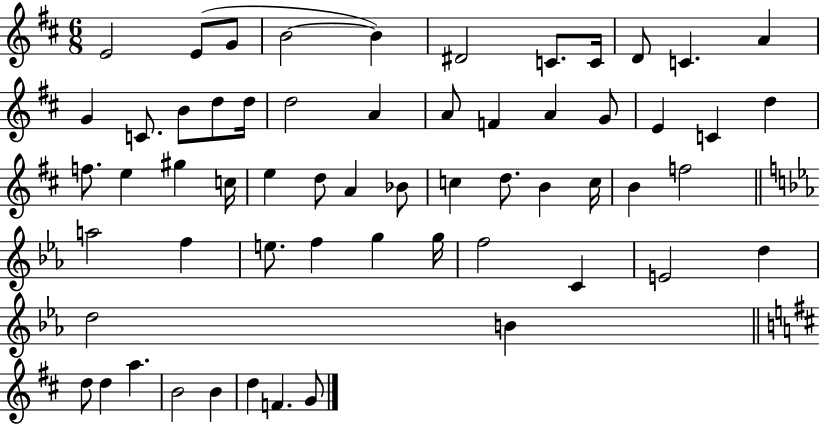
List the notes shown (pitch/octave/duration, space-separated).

E4/h E4/e G4/e B4/h B4/q D#4/h C4/e. C4/s D4/e C4/q. A4/q G4/q C4/e. B4/e D5/e D5/s D5/h A4/q A4/e F4/q A4/q G4/e E4/q C4/q D5/q F5/e. E5/q G#5/q C5/s E5/q D5/e A4/q Bb4/e C5/q D5/e. B4/q C5/s B4/q F5/h A5/h F5/q E5/e. F5/q G5/q G5/s F5/h C4/q E4/h D5/q D5/h B4/q D5/e D5/q A5/q. B4/h B4/q D5/q F4/q. G4/e